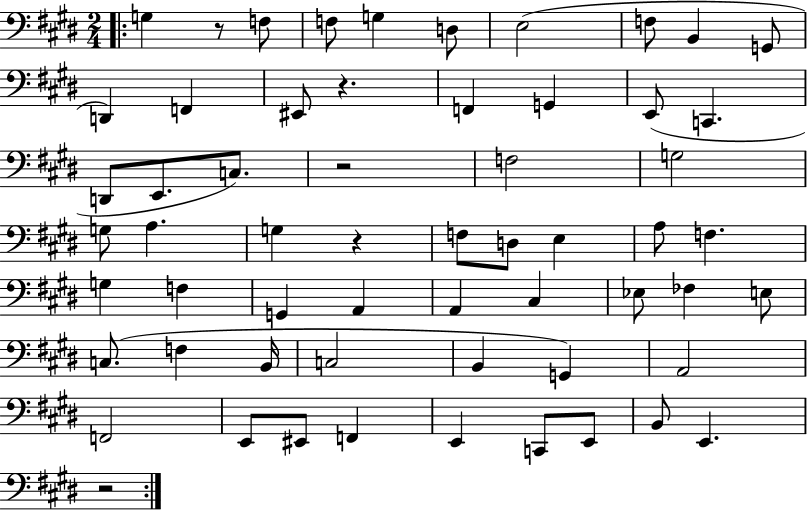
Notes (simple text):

G3/q R/e F3/e F3/e G3/q D3/e E3/h F3/e B2/q G2/e D2/q F2/q E#2/e R/q. F2/q G2/q E2/e C2/q. D2/e E2/e. C3/e. R/h F3/h G3/h G3/e A3/q. G3/q R/q F3/e D3/e E3/q A3/e F3/q. G3/q F3/q G2/q A2/q A2/q C#3/q Eb3/e Fb3/q E3/e C3/e. F3/q B2/s C3/h B2/q G2/q A2/h F2/h E2/e E#2/e F2/q E2/q C2/e E2/e B2/e E2/q. R/h